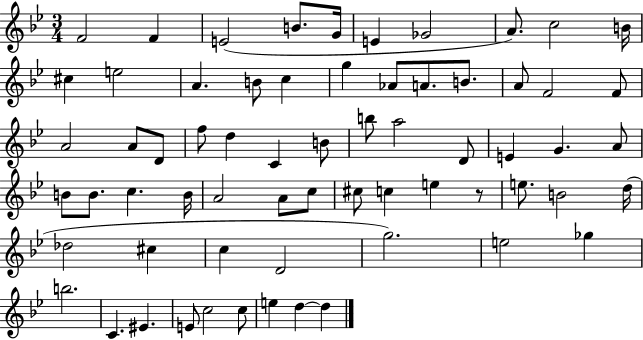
X:1
T:
M:3/4
L:1/8
K:Bb
F4 F2 | (=E4 =B3/2 G/2 | =E2 _G4 | A3/2) c4 =B/2 |
^c2 =e4 | A3 =B c2 | g2 _A =A3/2 =B3/2 | A F4 F |
A4 A D | f d2 C2 =B | =b a4 D | =E2 G3 A |
=B =B3/2 c3 =B/2 | A4 A c | ^c =c2 =e2 z | =e3/2 =B4 (d/2 |
_d4 ^c2 | c2 D4 | g6) | =e4 _g2 |
=b6 | C3 ^E3 | =E c4 c | =e2 d2- d2 |]